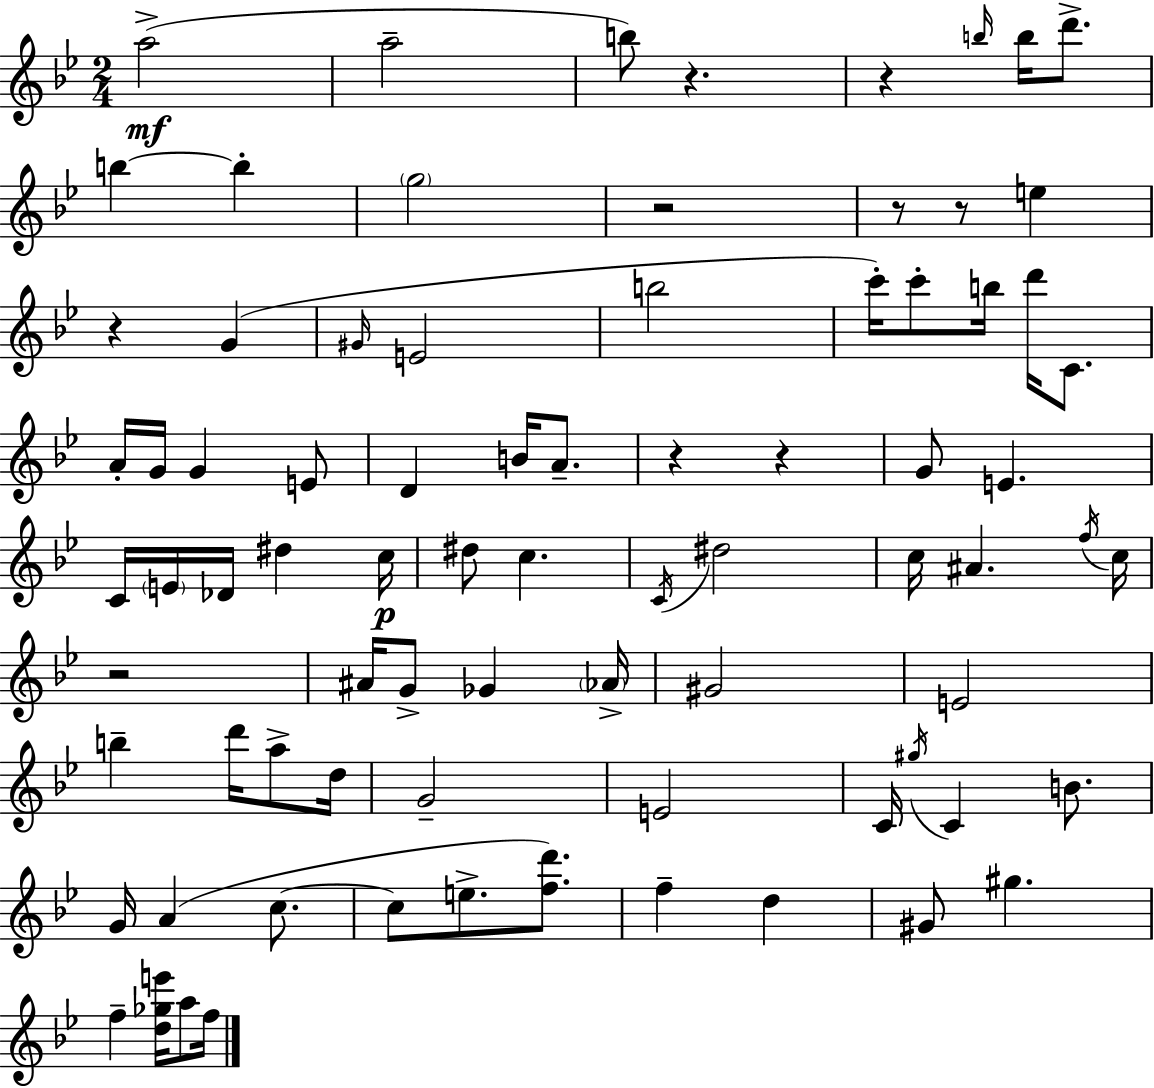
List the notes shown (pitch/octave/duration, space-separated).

A5/h A5/h B5/e R/q. R/q {B5/s} B5/s D6/e. B5/q B5/q G5/h R/h R/e R/e E5/q R/q G4/q {G#4/s} E4/h B5/h C6/s C6/e B5/s D6/s C4/e. A4/s G4/s G4/q E4/e D4/q B4/s A4/e. R/q R/q G4/e E4/q. C4/s E4/s Db4/s D#5/q C5/s D#5/e C5/q. {C4/s} D#5/h C5/s A#4/q. {F5/s} C5/s R/h A#4/s G4/e Gb4/q Ab4/s G#4/h E4/h B5/q D6/s A5/e D5/s G4/h E4/h C4/s {G#5/s} C4/q B4/e. G4/s A4/q C5/e. C5/e E5/e. [F5,D6]/e. F5/q D5/q G#4/e G#5/q. F5/q [D5,Gb5,E6]/s A5/e F5/s